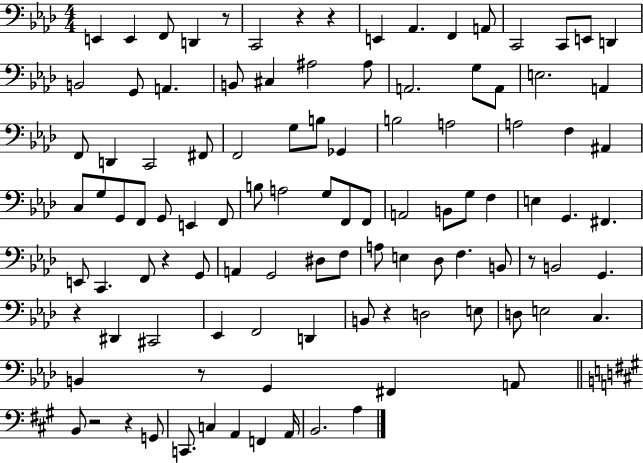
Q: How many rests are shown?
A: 10